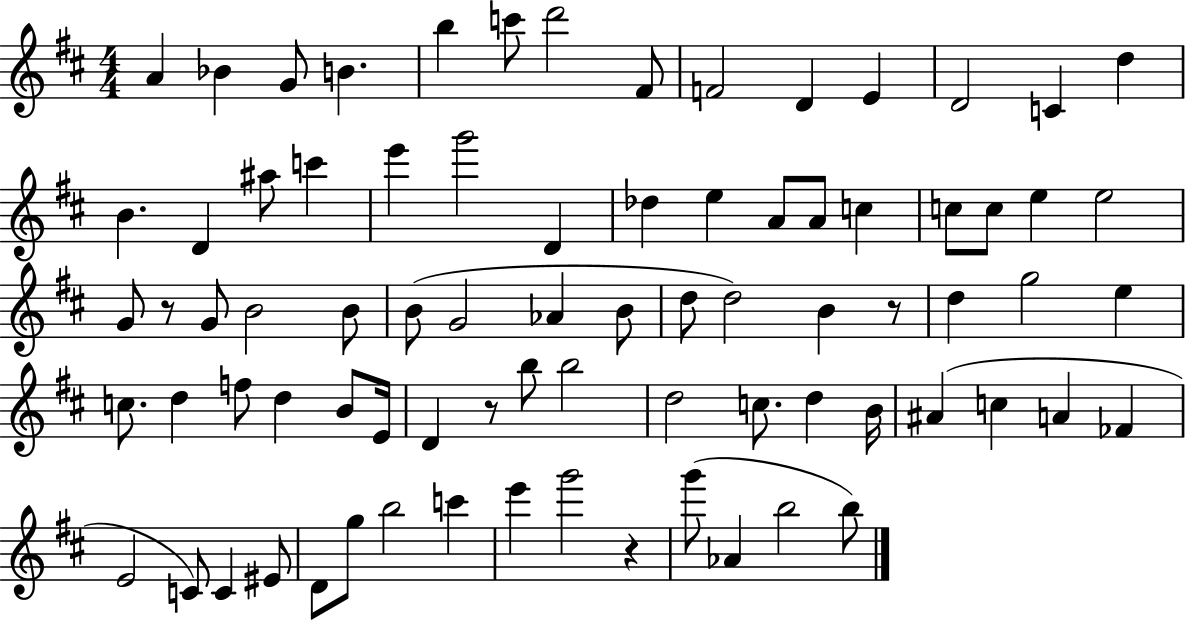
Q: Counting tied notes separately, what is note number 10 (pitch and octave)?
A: D4